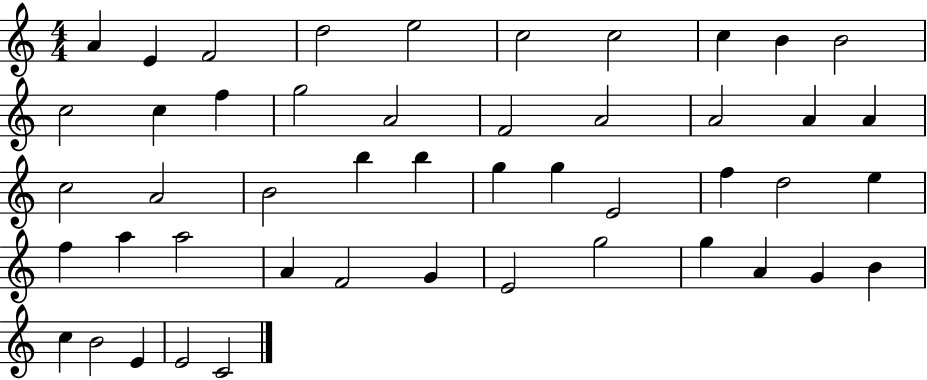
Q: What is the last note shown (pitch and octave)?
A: C4